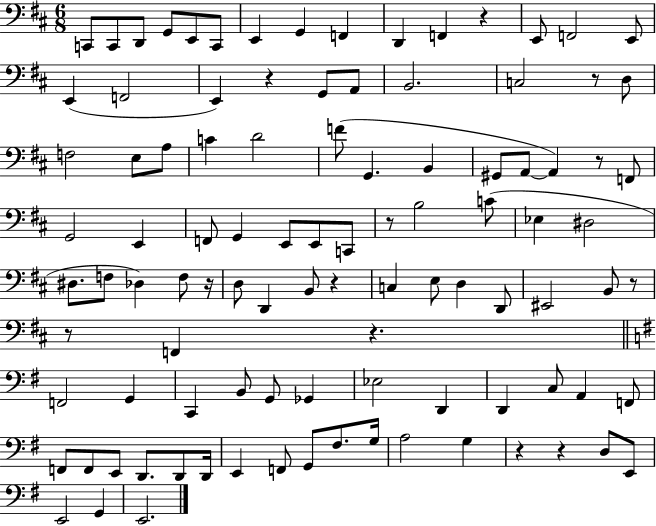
X:1
T:
M:6/8
L:1/8
K:D clef=bass
=C,, =C,, D,, G,, E,, =C,, | E,,2 G,,2 =F,,2 | D,,2 =F,,2 z2 | E,, =F,,4 E,, |
(E,,2 =F,,4 | E,,2) z2 G,, A,, | B,,6 | =C,4 z D, |
=F,4 E, A, | =C2 D4 | (=F G,,3 B,,2 | ^G,, A,,- A,,2) z =F,, |
G,,4 E,,2 | =F,, G,,2 E,, E,, =C,, | z B,4 (=C | _E,2 ^D,4 |
^D,3/2 =F, _D,2) =F, z/2 | D, D,,2 B,, z2 | =C,2 E, D,2 D,, | ^E,,4 B,, z |
z =F,,2 z3 ||
K:G clef=bass
=F,,4 G,,2 | C,,2 B,, G,, _G,,2 | _E,4 D,,2 | D,,2 C, A,,2 =F,, |
=F,, =F,, E,, D,,3/2 D,, D,,/2 | E,,2 =F,, G,, ^F,3/2 G,/2 | A,4 G,2 | z2 z2 D, E,, |
E,,4 G,,2 | E,,6 |]